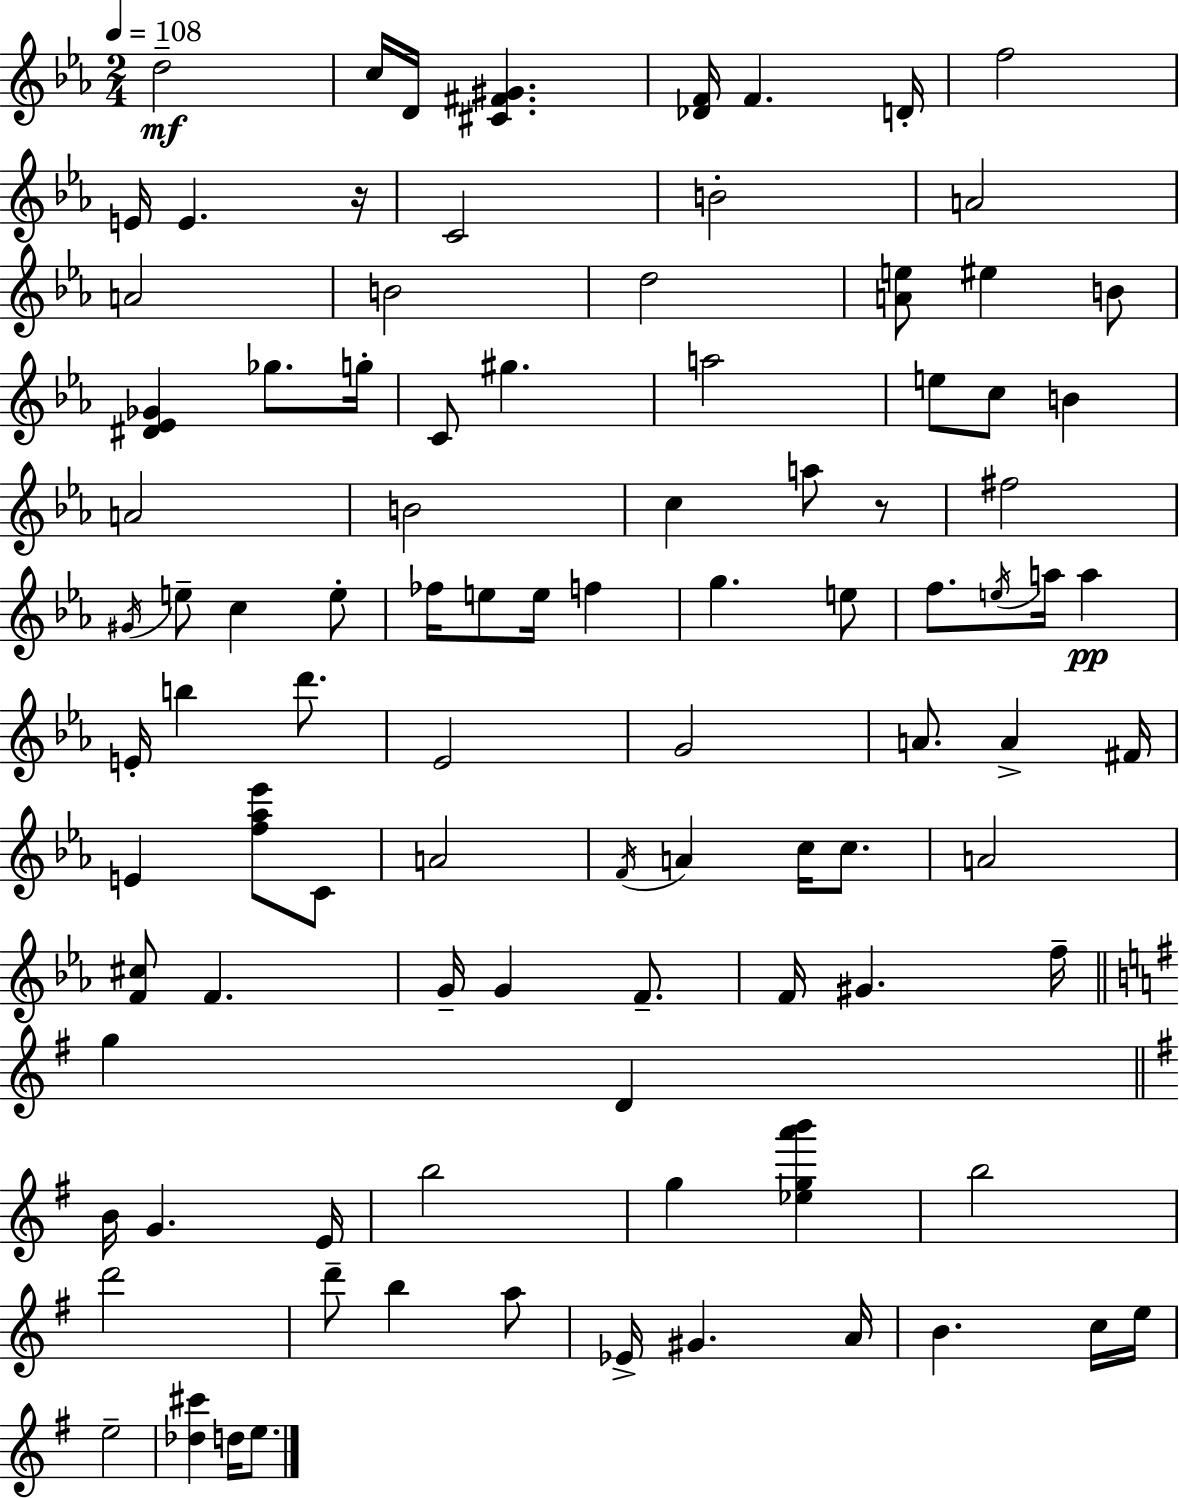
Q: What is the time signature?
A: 2/4